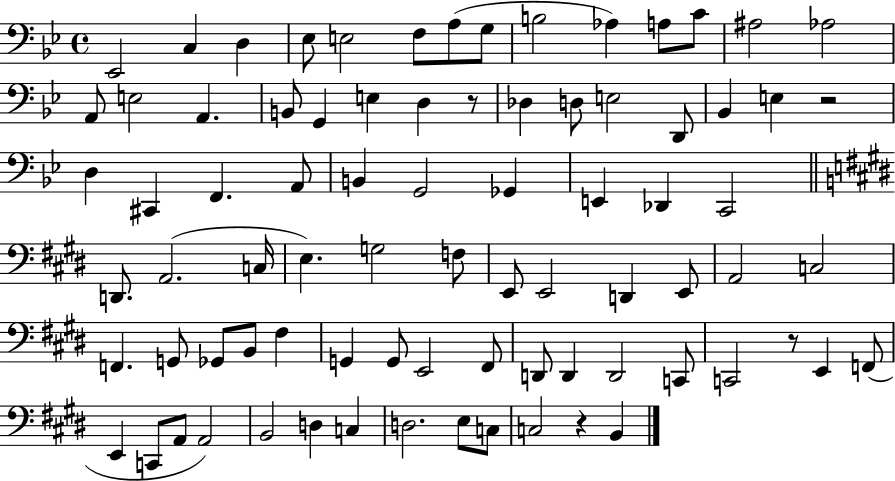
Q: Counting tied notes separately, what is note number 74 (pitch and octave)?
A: E3